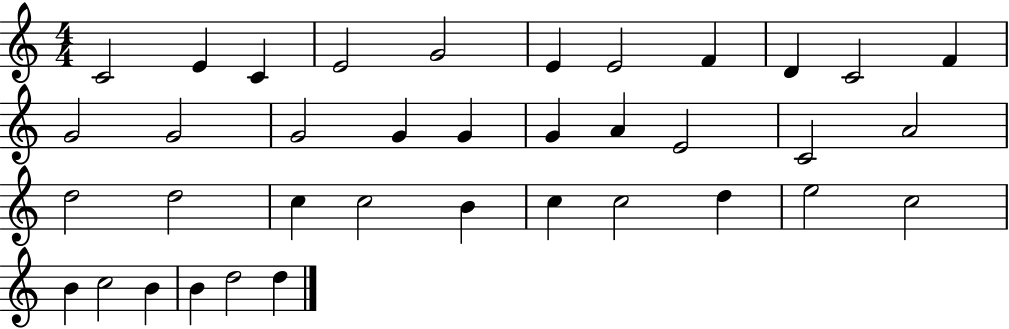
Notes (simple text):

C4/h E4/q C4/q E4/h G4/h E4/q E4/h F4/q D4/q C4/h F4/q G4/h G4/h G4/h G4/q G4/q G4/q A4/q E4/h C4/h A4/h D5/h D5/h C5/q C5/h B4/q C5/q C5/h D5/q E5/h C5/h B4/q C5/h B4/q B4/q D5/h D5/q